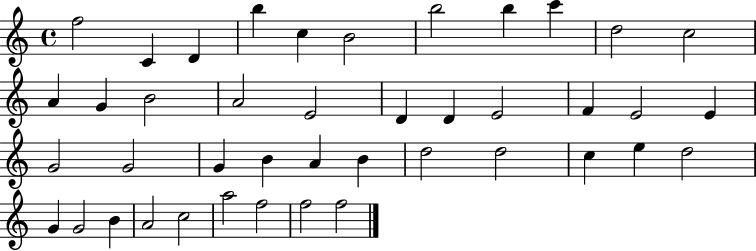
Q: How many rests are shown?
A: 0